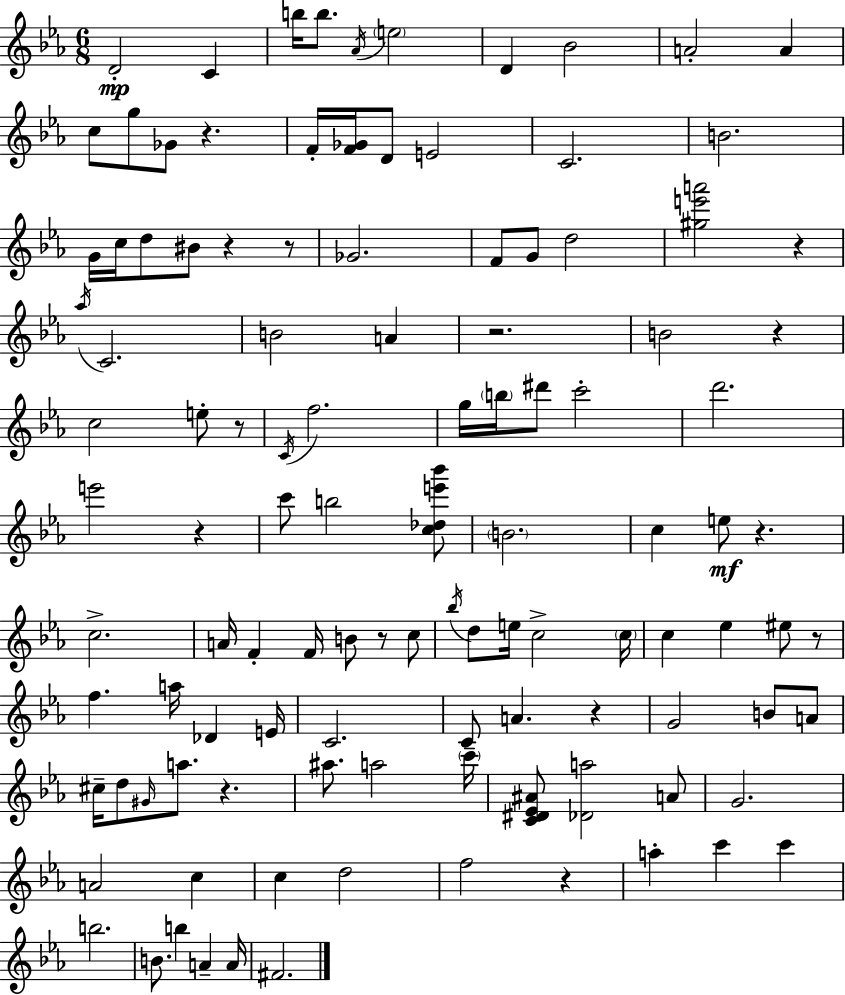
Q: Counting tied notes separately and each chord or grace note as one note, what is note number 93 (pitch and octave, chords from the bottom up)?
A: B5